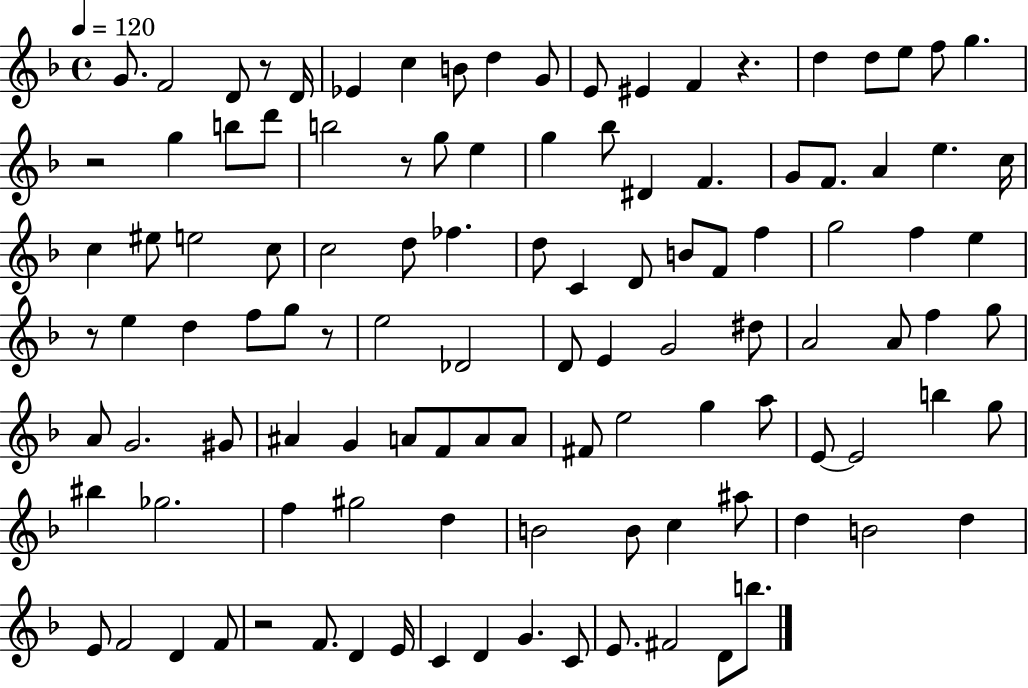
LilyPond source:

{
  \clef treble
  \time 4/4
  \defaultTimeSignature
  \key f \major
  \tempo 4 = 120
  g'8. f'2 d'8 r8 d'16 | ees'4 c''4 b'8 d''4 g'8 | e'8 eis'4 f'4 r4. | d''4 d''8 e''8 f''8 g''4. | \break r2 g''4 b''8 d'''8 | b''2 r8 g''8 e''4 | g''4 bes''8 dis'4 f'4. | g'8 f'8. a'4 e''4. c''16 | \break c''4 eis''8 e''2 c''8 | c''2 d''8 fes''4. | d''8 c'4 d'8 b'8 f'8 f''4 | g''2 f''4 e''4 | \break r8 e''4 d''4 f''8 g''8 r8 | e''2 des'2 | d'8 e'4 g'2 dis''8 | a'2 a'8 f''4 g''8 | \break a'8 g'2. gis'8 | ais'4 g'4 a'8 f'8 a'8 a'8 | fis'8 e''2 g''4 a''8 | e'8~ e'2 b''4 g''8 | \break bis''4 ges''2. | f''4 gis''2 d''4 | b'2 b'8 c''4 ais''8 | d''4 b'2 d''4 | \break e'8 f'2 d'4 f'8 | r2 f'8. d'4 e'16 | c'4 d'4 g'4. c'8 | e'8. fis'2 d'8 b''8. | \break \bar "|."
}